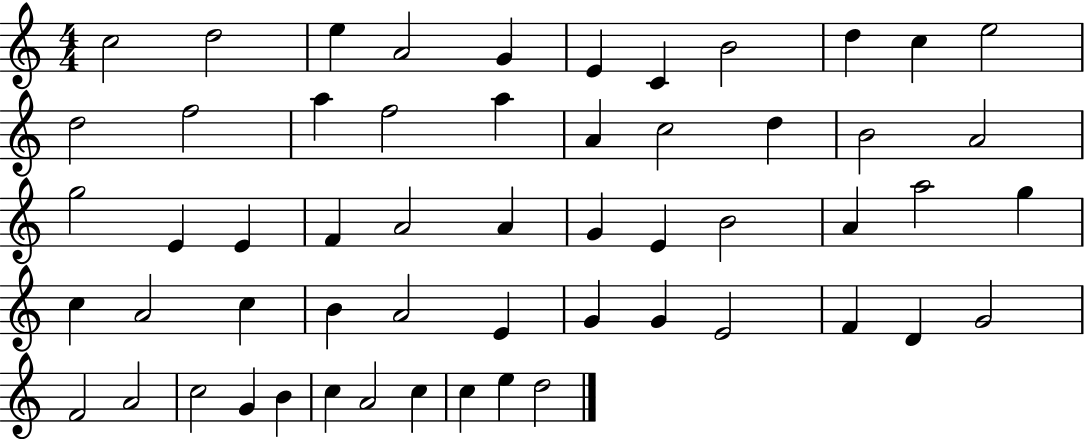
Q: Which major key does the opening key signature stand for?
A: C major